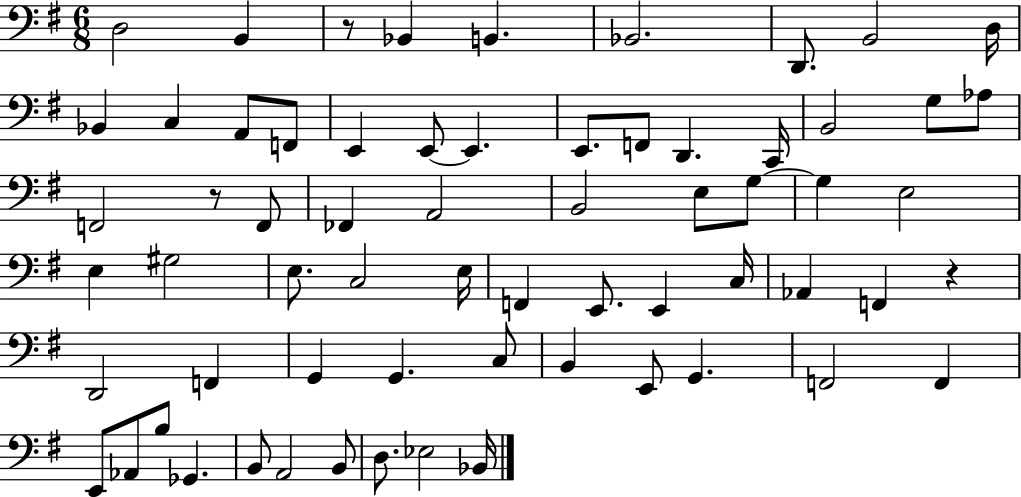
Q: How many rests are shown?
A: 3